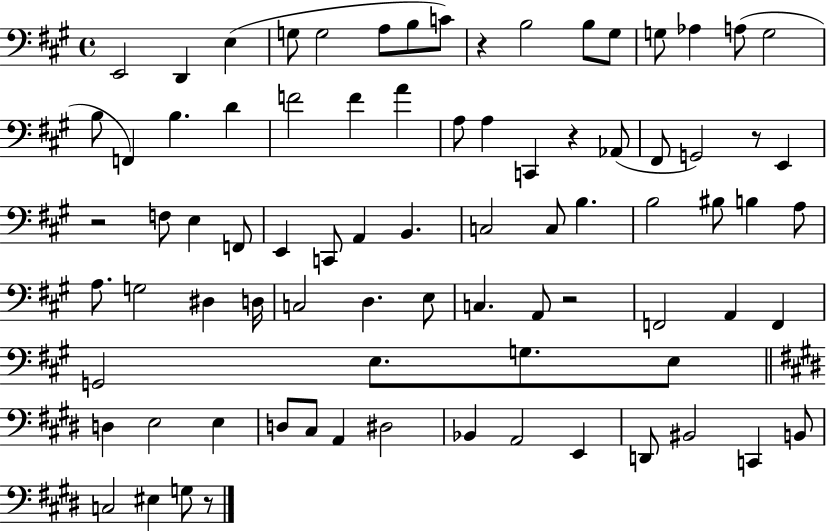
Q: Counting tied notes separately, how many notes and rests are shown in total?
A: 82